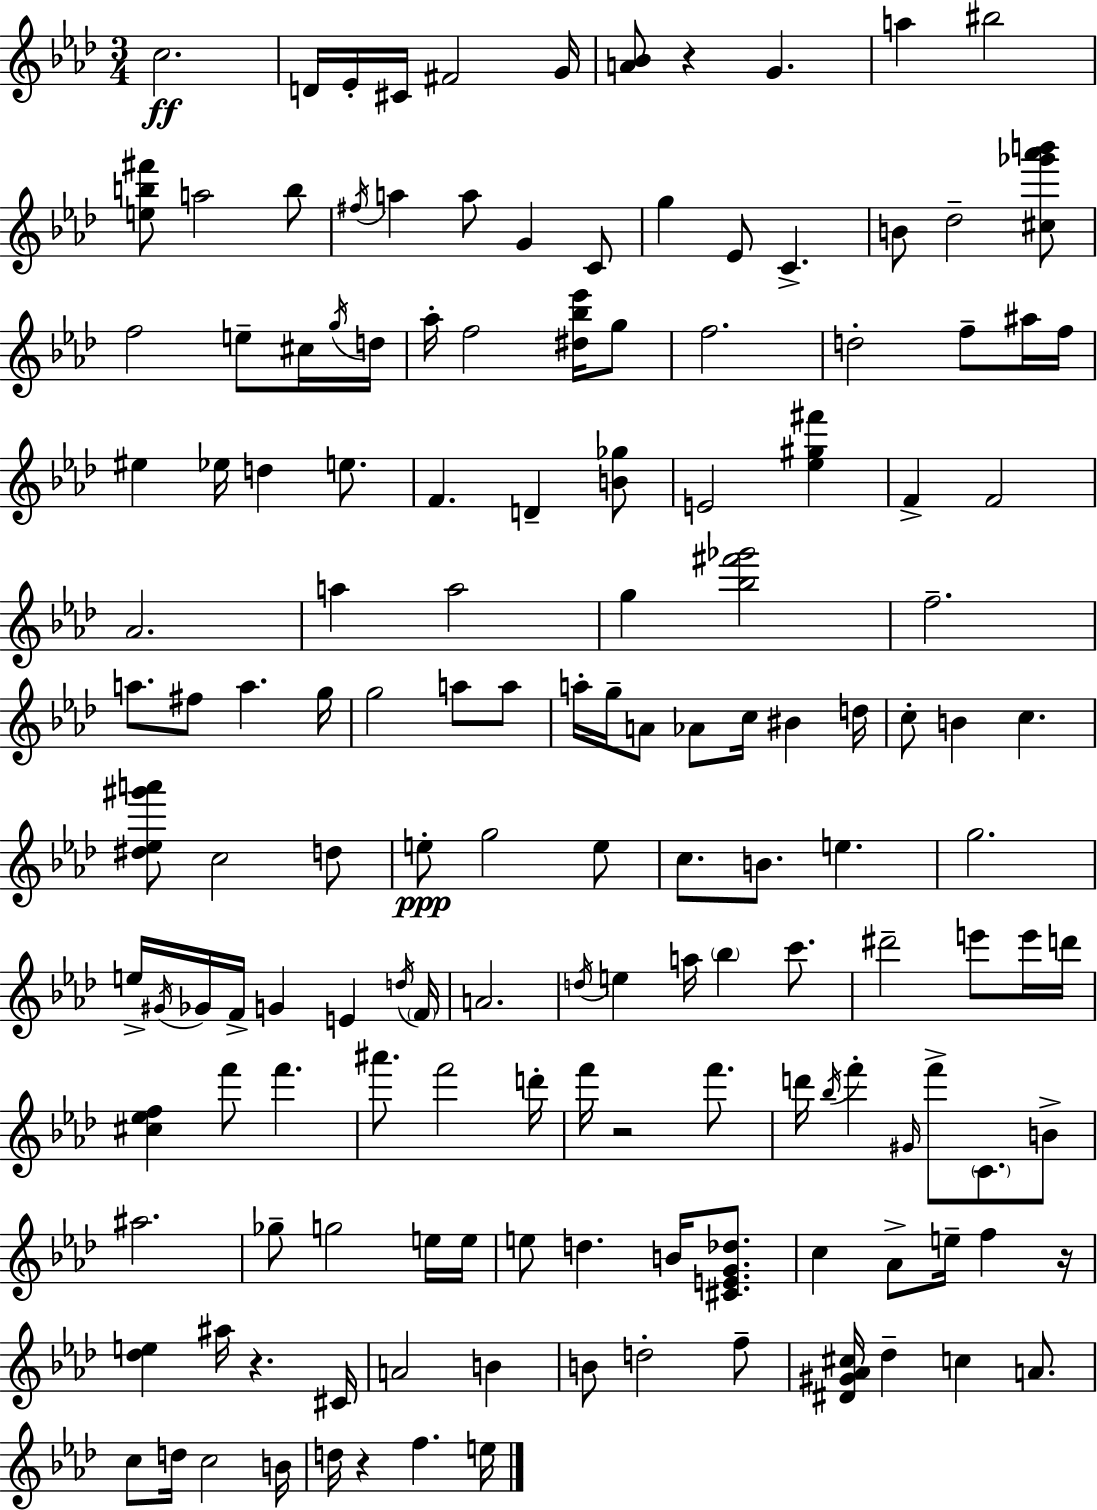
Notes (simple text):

C5/h. D4/s Eb4/s C#4/s F#4/h G4/s [A4,Bb4]/e R/q G4/q. A5/q B#5/h [E5,B5,F#6]/e A5/h B5/e {F#5/s} A5/q A5/e G4/q C4/e G5/q Eb4/e C4/q. B4/e Db5/h [C#5,Gb6,Ab6,B6]/e F5/h E5/e C#5/s {G5/s} D5/s Ab5/s F5/h [D#5,Bb5,Eb6]/s G5/e F5/h. D5/h F5/e A#5/s F5/s E#5/q Eb5/s D5/q E5/e. F4/q. D4/q [B4,Gb5]/e E4/h [Eb5,G#5,F#6]/q F4/q F4/h Ab4/h. A5/q A5/h G5/q [Bb5,F#6,Gb6]/h F5/h. A5/e. F#5/e A5/q. G5/s G5/h A5/e A5/e A5/s G5/s A4/e Ab4/e C5/s B#4/q D5/s C5/e B4/q C5/q. [D#5,Eb5,G#6,A6]/e C5/h D5/e E5/e G5/h E5/e C5/e. B4/e. E5/q. G5/h. E5/s {G#4/s} Gb4/s F4/s G4/q E4/q {D5/s} F4/s A4/h. {D5/s} E5/q A5/s Bb5/q C6/e. D#6/h E6/e E6/s D6/s [C#5,Eb5,F5]/q F6/e F6/q. A#6/e. F6/h D6/s F6/s R/h F6/e. D6/s {Bb5/s} F6/q {G#4/s} F6/e C4/e. B4/e A#5/h. Gb5/e G5/h E5/s E5/s E5/e D5/q. B4/s [C#4,E4,G4,Db5]/e. C5/q Ab4/e E5/s F5/q R/s [Db5,E5]/q A#5/s R/q. C#4/s A4/h B4/q B4/e D5/h F5/e [D#4,G#4,Ab4,C#5]/s Db5/q C5/q A4/e. C5/e D5/s C5/h B4/s D5/s R/q F5/q. E5/s